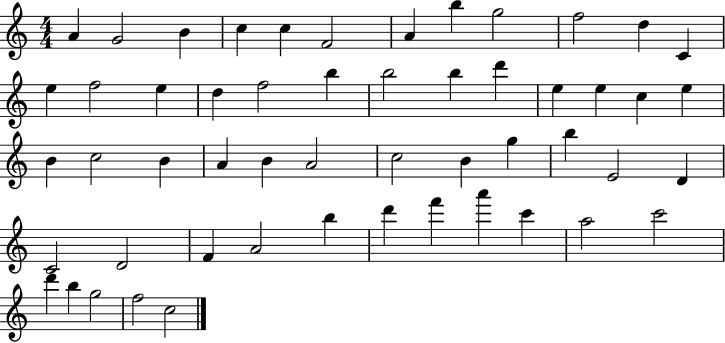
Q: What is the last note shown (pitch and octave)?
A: C5